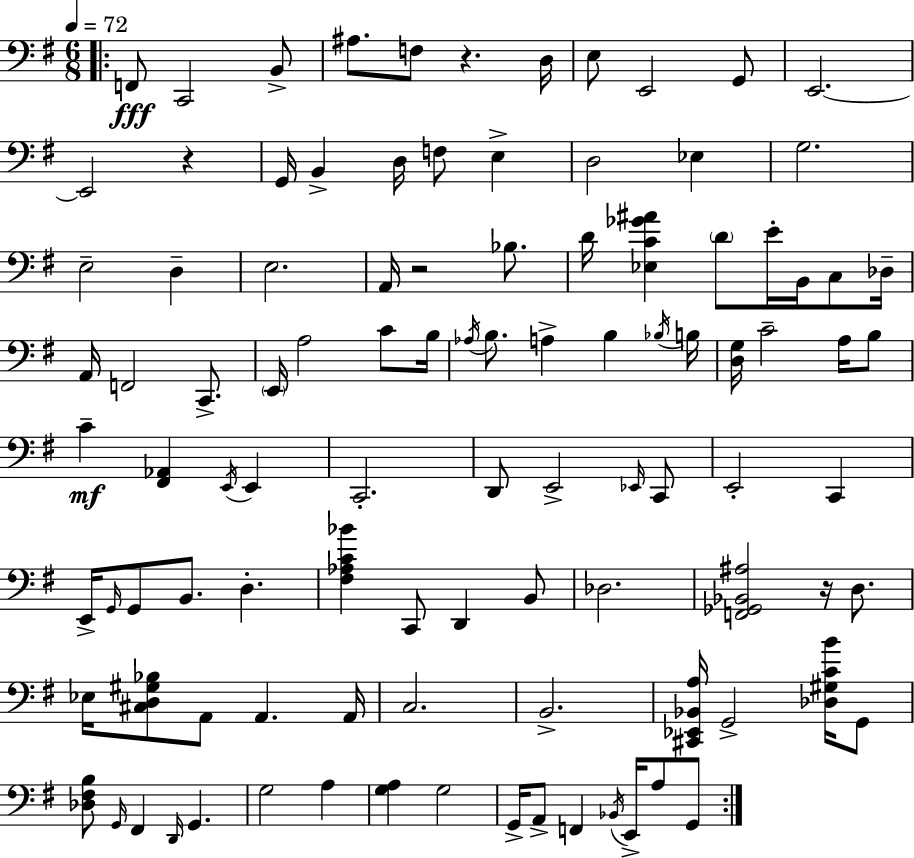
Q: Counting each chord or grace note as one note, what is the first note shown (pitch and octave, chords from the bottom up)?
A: F2